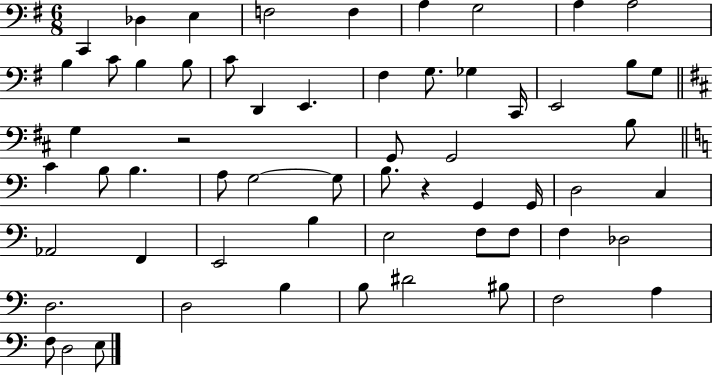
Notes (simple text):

C2/q Db3/q E3/q F3/h F3/q A3/q G3/h A3/q A3/h B3/q C4/e B3/q B3/e C4/e D2/q E2/q. F#3/q G3/e. Gb3/q C2/s E2/h B3/e G3/e G3/q R/h G2/e G2/h B3/e C4/q B3/e B3/q. A3/e G3/h G3/e B3/e. R/q G2/q G2/s D3/h C3/q Ab2/h F2/q E2/h B3/q E3/h F3/e F3/e F3/q Db3/h D3/h. D3/h B3/q B3/e D#4/h B#3/e F3/h A3/q F3/e D3/h E3/e